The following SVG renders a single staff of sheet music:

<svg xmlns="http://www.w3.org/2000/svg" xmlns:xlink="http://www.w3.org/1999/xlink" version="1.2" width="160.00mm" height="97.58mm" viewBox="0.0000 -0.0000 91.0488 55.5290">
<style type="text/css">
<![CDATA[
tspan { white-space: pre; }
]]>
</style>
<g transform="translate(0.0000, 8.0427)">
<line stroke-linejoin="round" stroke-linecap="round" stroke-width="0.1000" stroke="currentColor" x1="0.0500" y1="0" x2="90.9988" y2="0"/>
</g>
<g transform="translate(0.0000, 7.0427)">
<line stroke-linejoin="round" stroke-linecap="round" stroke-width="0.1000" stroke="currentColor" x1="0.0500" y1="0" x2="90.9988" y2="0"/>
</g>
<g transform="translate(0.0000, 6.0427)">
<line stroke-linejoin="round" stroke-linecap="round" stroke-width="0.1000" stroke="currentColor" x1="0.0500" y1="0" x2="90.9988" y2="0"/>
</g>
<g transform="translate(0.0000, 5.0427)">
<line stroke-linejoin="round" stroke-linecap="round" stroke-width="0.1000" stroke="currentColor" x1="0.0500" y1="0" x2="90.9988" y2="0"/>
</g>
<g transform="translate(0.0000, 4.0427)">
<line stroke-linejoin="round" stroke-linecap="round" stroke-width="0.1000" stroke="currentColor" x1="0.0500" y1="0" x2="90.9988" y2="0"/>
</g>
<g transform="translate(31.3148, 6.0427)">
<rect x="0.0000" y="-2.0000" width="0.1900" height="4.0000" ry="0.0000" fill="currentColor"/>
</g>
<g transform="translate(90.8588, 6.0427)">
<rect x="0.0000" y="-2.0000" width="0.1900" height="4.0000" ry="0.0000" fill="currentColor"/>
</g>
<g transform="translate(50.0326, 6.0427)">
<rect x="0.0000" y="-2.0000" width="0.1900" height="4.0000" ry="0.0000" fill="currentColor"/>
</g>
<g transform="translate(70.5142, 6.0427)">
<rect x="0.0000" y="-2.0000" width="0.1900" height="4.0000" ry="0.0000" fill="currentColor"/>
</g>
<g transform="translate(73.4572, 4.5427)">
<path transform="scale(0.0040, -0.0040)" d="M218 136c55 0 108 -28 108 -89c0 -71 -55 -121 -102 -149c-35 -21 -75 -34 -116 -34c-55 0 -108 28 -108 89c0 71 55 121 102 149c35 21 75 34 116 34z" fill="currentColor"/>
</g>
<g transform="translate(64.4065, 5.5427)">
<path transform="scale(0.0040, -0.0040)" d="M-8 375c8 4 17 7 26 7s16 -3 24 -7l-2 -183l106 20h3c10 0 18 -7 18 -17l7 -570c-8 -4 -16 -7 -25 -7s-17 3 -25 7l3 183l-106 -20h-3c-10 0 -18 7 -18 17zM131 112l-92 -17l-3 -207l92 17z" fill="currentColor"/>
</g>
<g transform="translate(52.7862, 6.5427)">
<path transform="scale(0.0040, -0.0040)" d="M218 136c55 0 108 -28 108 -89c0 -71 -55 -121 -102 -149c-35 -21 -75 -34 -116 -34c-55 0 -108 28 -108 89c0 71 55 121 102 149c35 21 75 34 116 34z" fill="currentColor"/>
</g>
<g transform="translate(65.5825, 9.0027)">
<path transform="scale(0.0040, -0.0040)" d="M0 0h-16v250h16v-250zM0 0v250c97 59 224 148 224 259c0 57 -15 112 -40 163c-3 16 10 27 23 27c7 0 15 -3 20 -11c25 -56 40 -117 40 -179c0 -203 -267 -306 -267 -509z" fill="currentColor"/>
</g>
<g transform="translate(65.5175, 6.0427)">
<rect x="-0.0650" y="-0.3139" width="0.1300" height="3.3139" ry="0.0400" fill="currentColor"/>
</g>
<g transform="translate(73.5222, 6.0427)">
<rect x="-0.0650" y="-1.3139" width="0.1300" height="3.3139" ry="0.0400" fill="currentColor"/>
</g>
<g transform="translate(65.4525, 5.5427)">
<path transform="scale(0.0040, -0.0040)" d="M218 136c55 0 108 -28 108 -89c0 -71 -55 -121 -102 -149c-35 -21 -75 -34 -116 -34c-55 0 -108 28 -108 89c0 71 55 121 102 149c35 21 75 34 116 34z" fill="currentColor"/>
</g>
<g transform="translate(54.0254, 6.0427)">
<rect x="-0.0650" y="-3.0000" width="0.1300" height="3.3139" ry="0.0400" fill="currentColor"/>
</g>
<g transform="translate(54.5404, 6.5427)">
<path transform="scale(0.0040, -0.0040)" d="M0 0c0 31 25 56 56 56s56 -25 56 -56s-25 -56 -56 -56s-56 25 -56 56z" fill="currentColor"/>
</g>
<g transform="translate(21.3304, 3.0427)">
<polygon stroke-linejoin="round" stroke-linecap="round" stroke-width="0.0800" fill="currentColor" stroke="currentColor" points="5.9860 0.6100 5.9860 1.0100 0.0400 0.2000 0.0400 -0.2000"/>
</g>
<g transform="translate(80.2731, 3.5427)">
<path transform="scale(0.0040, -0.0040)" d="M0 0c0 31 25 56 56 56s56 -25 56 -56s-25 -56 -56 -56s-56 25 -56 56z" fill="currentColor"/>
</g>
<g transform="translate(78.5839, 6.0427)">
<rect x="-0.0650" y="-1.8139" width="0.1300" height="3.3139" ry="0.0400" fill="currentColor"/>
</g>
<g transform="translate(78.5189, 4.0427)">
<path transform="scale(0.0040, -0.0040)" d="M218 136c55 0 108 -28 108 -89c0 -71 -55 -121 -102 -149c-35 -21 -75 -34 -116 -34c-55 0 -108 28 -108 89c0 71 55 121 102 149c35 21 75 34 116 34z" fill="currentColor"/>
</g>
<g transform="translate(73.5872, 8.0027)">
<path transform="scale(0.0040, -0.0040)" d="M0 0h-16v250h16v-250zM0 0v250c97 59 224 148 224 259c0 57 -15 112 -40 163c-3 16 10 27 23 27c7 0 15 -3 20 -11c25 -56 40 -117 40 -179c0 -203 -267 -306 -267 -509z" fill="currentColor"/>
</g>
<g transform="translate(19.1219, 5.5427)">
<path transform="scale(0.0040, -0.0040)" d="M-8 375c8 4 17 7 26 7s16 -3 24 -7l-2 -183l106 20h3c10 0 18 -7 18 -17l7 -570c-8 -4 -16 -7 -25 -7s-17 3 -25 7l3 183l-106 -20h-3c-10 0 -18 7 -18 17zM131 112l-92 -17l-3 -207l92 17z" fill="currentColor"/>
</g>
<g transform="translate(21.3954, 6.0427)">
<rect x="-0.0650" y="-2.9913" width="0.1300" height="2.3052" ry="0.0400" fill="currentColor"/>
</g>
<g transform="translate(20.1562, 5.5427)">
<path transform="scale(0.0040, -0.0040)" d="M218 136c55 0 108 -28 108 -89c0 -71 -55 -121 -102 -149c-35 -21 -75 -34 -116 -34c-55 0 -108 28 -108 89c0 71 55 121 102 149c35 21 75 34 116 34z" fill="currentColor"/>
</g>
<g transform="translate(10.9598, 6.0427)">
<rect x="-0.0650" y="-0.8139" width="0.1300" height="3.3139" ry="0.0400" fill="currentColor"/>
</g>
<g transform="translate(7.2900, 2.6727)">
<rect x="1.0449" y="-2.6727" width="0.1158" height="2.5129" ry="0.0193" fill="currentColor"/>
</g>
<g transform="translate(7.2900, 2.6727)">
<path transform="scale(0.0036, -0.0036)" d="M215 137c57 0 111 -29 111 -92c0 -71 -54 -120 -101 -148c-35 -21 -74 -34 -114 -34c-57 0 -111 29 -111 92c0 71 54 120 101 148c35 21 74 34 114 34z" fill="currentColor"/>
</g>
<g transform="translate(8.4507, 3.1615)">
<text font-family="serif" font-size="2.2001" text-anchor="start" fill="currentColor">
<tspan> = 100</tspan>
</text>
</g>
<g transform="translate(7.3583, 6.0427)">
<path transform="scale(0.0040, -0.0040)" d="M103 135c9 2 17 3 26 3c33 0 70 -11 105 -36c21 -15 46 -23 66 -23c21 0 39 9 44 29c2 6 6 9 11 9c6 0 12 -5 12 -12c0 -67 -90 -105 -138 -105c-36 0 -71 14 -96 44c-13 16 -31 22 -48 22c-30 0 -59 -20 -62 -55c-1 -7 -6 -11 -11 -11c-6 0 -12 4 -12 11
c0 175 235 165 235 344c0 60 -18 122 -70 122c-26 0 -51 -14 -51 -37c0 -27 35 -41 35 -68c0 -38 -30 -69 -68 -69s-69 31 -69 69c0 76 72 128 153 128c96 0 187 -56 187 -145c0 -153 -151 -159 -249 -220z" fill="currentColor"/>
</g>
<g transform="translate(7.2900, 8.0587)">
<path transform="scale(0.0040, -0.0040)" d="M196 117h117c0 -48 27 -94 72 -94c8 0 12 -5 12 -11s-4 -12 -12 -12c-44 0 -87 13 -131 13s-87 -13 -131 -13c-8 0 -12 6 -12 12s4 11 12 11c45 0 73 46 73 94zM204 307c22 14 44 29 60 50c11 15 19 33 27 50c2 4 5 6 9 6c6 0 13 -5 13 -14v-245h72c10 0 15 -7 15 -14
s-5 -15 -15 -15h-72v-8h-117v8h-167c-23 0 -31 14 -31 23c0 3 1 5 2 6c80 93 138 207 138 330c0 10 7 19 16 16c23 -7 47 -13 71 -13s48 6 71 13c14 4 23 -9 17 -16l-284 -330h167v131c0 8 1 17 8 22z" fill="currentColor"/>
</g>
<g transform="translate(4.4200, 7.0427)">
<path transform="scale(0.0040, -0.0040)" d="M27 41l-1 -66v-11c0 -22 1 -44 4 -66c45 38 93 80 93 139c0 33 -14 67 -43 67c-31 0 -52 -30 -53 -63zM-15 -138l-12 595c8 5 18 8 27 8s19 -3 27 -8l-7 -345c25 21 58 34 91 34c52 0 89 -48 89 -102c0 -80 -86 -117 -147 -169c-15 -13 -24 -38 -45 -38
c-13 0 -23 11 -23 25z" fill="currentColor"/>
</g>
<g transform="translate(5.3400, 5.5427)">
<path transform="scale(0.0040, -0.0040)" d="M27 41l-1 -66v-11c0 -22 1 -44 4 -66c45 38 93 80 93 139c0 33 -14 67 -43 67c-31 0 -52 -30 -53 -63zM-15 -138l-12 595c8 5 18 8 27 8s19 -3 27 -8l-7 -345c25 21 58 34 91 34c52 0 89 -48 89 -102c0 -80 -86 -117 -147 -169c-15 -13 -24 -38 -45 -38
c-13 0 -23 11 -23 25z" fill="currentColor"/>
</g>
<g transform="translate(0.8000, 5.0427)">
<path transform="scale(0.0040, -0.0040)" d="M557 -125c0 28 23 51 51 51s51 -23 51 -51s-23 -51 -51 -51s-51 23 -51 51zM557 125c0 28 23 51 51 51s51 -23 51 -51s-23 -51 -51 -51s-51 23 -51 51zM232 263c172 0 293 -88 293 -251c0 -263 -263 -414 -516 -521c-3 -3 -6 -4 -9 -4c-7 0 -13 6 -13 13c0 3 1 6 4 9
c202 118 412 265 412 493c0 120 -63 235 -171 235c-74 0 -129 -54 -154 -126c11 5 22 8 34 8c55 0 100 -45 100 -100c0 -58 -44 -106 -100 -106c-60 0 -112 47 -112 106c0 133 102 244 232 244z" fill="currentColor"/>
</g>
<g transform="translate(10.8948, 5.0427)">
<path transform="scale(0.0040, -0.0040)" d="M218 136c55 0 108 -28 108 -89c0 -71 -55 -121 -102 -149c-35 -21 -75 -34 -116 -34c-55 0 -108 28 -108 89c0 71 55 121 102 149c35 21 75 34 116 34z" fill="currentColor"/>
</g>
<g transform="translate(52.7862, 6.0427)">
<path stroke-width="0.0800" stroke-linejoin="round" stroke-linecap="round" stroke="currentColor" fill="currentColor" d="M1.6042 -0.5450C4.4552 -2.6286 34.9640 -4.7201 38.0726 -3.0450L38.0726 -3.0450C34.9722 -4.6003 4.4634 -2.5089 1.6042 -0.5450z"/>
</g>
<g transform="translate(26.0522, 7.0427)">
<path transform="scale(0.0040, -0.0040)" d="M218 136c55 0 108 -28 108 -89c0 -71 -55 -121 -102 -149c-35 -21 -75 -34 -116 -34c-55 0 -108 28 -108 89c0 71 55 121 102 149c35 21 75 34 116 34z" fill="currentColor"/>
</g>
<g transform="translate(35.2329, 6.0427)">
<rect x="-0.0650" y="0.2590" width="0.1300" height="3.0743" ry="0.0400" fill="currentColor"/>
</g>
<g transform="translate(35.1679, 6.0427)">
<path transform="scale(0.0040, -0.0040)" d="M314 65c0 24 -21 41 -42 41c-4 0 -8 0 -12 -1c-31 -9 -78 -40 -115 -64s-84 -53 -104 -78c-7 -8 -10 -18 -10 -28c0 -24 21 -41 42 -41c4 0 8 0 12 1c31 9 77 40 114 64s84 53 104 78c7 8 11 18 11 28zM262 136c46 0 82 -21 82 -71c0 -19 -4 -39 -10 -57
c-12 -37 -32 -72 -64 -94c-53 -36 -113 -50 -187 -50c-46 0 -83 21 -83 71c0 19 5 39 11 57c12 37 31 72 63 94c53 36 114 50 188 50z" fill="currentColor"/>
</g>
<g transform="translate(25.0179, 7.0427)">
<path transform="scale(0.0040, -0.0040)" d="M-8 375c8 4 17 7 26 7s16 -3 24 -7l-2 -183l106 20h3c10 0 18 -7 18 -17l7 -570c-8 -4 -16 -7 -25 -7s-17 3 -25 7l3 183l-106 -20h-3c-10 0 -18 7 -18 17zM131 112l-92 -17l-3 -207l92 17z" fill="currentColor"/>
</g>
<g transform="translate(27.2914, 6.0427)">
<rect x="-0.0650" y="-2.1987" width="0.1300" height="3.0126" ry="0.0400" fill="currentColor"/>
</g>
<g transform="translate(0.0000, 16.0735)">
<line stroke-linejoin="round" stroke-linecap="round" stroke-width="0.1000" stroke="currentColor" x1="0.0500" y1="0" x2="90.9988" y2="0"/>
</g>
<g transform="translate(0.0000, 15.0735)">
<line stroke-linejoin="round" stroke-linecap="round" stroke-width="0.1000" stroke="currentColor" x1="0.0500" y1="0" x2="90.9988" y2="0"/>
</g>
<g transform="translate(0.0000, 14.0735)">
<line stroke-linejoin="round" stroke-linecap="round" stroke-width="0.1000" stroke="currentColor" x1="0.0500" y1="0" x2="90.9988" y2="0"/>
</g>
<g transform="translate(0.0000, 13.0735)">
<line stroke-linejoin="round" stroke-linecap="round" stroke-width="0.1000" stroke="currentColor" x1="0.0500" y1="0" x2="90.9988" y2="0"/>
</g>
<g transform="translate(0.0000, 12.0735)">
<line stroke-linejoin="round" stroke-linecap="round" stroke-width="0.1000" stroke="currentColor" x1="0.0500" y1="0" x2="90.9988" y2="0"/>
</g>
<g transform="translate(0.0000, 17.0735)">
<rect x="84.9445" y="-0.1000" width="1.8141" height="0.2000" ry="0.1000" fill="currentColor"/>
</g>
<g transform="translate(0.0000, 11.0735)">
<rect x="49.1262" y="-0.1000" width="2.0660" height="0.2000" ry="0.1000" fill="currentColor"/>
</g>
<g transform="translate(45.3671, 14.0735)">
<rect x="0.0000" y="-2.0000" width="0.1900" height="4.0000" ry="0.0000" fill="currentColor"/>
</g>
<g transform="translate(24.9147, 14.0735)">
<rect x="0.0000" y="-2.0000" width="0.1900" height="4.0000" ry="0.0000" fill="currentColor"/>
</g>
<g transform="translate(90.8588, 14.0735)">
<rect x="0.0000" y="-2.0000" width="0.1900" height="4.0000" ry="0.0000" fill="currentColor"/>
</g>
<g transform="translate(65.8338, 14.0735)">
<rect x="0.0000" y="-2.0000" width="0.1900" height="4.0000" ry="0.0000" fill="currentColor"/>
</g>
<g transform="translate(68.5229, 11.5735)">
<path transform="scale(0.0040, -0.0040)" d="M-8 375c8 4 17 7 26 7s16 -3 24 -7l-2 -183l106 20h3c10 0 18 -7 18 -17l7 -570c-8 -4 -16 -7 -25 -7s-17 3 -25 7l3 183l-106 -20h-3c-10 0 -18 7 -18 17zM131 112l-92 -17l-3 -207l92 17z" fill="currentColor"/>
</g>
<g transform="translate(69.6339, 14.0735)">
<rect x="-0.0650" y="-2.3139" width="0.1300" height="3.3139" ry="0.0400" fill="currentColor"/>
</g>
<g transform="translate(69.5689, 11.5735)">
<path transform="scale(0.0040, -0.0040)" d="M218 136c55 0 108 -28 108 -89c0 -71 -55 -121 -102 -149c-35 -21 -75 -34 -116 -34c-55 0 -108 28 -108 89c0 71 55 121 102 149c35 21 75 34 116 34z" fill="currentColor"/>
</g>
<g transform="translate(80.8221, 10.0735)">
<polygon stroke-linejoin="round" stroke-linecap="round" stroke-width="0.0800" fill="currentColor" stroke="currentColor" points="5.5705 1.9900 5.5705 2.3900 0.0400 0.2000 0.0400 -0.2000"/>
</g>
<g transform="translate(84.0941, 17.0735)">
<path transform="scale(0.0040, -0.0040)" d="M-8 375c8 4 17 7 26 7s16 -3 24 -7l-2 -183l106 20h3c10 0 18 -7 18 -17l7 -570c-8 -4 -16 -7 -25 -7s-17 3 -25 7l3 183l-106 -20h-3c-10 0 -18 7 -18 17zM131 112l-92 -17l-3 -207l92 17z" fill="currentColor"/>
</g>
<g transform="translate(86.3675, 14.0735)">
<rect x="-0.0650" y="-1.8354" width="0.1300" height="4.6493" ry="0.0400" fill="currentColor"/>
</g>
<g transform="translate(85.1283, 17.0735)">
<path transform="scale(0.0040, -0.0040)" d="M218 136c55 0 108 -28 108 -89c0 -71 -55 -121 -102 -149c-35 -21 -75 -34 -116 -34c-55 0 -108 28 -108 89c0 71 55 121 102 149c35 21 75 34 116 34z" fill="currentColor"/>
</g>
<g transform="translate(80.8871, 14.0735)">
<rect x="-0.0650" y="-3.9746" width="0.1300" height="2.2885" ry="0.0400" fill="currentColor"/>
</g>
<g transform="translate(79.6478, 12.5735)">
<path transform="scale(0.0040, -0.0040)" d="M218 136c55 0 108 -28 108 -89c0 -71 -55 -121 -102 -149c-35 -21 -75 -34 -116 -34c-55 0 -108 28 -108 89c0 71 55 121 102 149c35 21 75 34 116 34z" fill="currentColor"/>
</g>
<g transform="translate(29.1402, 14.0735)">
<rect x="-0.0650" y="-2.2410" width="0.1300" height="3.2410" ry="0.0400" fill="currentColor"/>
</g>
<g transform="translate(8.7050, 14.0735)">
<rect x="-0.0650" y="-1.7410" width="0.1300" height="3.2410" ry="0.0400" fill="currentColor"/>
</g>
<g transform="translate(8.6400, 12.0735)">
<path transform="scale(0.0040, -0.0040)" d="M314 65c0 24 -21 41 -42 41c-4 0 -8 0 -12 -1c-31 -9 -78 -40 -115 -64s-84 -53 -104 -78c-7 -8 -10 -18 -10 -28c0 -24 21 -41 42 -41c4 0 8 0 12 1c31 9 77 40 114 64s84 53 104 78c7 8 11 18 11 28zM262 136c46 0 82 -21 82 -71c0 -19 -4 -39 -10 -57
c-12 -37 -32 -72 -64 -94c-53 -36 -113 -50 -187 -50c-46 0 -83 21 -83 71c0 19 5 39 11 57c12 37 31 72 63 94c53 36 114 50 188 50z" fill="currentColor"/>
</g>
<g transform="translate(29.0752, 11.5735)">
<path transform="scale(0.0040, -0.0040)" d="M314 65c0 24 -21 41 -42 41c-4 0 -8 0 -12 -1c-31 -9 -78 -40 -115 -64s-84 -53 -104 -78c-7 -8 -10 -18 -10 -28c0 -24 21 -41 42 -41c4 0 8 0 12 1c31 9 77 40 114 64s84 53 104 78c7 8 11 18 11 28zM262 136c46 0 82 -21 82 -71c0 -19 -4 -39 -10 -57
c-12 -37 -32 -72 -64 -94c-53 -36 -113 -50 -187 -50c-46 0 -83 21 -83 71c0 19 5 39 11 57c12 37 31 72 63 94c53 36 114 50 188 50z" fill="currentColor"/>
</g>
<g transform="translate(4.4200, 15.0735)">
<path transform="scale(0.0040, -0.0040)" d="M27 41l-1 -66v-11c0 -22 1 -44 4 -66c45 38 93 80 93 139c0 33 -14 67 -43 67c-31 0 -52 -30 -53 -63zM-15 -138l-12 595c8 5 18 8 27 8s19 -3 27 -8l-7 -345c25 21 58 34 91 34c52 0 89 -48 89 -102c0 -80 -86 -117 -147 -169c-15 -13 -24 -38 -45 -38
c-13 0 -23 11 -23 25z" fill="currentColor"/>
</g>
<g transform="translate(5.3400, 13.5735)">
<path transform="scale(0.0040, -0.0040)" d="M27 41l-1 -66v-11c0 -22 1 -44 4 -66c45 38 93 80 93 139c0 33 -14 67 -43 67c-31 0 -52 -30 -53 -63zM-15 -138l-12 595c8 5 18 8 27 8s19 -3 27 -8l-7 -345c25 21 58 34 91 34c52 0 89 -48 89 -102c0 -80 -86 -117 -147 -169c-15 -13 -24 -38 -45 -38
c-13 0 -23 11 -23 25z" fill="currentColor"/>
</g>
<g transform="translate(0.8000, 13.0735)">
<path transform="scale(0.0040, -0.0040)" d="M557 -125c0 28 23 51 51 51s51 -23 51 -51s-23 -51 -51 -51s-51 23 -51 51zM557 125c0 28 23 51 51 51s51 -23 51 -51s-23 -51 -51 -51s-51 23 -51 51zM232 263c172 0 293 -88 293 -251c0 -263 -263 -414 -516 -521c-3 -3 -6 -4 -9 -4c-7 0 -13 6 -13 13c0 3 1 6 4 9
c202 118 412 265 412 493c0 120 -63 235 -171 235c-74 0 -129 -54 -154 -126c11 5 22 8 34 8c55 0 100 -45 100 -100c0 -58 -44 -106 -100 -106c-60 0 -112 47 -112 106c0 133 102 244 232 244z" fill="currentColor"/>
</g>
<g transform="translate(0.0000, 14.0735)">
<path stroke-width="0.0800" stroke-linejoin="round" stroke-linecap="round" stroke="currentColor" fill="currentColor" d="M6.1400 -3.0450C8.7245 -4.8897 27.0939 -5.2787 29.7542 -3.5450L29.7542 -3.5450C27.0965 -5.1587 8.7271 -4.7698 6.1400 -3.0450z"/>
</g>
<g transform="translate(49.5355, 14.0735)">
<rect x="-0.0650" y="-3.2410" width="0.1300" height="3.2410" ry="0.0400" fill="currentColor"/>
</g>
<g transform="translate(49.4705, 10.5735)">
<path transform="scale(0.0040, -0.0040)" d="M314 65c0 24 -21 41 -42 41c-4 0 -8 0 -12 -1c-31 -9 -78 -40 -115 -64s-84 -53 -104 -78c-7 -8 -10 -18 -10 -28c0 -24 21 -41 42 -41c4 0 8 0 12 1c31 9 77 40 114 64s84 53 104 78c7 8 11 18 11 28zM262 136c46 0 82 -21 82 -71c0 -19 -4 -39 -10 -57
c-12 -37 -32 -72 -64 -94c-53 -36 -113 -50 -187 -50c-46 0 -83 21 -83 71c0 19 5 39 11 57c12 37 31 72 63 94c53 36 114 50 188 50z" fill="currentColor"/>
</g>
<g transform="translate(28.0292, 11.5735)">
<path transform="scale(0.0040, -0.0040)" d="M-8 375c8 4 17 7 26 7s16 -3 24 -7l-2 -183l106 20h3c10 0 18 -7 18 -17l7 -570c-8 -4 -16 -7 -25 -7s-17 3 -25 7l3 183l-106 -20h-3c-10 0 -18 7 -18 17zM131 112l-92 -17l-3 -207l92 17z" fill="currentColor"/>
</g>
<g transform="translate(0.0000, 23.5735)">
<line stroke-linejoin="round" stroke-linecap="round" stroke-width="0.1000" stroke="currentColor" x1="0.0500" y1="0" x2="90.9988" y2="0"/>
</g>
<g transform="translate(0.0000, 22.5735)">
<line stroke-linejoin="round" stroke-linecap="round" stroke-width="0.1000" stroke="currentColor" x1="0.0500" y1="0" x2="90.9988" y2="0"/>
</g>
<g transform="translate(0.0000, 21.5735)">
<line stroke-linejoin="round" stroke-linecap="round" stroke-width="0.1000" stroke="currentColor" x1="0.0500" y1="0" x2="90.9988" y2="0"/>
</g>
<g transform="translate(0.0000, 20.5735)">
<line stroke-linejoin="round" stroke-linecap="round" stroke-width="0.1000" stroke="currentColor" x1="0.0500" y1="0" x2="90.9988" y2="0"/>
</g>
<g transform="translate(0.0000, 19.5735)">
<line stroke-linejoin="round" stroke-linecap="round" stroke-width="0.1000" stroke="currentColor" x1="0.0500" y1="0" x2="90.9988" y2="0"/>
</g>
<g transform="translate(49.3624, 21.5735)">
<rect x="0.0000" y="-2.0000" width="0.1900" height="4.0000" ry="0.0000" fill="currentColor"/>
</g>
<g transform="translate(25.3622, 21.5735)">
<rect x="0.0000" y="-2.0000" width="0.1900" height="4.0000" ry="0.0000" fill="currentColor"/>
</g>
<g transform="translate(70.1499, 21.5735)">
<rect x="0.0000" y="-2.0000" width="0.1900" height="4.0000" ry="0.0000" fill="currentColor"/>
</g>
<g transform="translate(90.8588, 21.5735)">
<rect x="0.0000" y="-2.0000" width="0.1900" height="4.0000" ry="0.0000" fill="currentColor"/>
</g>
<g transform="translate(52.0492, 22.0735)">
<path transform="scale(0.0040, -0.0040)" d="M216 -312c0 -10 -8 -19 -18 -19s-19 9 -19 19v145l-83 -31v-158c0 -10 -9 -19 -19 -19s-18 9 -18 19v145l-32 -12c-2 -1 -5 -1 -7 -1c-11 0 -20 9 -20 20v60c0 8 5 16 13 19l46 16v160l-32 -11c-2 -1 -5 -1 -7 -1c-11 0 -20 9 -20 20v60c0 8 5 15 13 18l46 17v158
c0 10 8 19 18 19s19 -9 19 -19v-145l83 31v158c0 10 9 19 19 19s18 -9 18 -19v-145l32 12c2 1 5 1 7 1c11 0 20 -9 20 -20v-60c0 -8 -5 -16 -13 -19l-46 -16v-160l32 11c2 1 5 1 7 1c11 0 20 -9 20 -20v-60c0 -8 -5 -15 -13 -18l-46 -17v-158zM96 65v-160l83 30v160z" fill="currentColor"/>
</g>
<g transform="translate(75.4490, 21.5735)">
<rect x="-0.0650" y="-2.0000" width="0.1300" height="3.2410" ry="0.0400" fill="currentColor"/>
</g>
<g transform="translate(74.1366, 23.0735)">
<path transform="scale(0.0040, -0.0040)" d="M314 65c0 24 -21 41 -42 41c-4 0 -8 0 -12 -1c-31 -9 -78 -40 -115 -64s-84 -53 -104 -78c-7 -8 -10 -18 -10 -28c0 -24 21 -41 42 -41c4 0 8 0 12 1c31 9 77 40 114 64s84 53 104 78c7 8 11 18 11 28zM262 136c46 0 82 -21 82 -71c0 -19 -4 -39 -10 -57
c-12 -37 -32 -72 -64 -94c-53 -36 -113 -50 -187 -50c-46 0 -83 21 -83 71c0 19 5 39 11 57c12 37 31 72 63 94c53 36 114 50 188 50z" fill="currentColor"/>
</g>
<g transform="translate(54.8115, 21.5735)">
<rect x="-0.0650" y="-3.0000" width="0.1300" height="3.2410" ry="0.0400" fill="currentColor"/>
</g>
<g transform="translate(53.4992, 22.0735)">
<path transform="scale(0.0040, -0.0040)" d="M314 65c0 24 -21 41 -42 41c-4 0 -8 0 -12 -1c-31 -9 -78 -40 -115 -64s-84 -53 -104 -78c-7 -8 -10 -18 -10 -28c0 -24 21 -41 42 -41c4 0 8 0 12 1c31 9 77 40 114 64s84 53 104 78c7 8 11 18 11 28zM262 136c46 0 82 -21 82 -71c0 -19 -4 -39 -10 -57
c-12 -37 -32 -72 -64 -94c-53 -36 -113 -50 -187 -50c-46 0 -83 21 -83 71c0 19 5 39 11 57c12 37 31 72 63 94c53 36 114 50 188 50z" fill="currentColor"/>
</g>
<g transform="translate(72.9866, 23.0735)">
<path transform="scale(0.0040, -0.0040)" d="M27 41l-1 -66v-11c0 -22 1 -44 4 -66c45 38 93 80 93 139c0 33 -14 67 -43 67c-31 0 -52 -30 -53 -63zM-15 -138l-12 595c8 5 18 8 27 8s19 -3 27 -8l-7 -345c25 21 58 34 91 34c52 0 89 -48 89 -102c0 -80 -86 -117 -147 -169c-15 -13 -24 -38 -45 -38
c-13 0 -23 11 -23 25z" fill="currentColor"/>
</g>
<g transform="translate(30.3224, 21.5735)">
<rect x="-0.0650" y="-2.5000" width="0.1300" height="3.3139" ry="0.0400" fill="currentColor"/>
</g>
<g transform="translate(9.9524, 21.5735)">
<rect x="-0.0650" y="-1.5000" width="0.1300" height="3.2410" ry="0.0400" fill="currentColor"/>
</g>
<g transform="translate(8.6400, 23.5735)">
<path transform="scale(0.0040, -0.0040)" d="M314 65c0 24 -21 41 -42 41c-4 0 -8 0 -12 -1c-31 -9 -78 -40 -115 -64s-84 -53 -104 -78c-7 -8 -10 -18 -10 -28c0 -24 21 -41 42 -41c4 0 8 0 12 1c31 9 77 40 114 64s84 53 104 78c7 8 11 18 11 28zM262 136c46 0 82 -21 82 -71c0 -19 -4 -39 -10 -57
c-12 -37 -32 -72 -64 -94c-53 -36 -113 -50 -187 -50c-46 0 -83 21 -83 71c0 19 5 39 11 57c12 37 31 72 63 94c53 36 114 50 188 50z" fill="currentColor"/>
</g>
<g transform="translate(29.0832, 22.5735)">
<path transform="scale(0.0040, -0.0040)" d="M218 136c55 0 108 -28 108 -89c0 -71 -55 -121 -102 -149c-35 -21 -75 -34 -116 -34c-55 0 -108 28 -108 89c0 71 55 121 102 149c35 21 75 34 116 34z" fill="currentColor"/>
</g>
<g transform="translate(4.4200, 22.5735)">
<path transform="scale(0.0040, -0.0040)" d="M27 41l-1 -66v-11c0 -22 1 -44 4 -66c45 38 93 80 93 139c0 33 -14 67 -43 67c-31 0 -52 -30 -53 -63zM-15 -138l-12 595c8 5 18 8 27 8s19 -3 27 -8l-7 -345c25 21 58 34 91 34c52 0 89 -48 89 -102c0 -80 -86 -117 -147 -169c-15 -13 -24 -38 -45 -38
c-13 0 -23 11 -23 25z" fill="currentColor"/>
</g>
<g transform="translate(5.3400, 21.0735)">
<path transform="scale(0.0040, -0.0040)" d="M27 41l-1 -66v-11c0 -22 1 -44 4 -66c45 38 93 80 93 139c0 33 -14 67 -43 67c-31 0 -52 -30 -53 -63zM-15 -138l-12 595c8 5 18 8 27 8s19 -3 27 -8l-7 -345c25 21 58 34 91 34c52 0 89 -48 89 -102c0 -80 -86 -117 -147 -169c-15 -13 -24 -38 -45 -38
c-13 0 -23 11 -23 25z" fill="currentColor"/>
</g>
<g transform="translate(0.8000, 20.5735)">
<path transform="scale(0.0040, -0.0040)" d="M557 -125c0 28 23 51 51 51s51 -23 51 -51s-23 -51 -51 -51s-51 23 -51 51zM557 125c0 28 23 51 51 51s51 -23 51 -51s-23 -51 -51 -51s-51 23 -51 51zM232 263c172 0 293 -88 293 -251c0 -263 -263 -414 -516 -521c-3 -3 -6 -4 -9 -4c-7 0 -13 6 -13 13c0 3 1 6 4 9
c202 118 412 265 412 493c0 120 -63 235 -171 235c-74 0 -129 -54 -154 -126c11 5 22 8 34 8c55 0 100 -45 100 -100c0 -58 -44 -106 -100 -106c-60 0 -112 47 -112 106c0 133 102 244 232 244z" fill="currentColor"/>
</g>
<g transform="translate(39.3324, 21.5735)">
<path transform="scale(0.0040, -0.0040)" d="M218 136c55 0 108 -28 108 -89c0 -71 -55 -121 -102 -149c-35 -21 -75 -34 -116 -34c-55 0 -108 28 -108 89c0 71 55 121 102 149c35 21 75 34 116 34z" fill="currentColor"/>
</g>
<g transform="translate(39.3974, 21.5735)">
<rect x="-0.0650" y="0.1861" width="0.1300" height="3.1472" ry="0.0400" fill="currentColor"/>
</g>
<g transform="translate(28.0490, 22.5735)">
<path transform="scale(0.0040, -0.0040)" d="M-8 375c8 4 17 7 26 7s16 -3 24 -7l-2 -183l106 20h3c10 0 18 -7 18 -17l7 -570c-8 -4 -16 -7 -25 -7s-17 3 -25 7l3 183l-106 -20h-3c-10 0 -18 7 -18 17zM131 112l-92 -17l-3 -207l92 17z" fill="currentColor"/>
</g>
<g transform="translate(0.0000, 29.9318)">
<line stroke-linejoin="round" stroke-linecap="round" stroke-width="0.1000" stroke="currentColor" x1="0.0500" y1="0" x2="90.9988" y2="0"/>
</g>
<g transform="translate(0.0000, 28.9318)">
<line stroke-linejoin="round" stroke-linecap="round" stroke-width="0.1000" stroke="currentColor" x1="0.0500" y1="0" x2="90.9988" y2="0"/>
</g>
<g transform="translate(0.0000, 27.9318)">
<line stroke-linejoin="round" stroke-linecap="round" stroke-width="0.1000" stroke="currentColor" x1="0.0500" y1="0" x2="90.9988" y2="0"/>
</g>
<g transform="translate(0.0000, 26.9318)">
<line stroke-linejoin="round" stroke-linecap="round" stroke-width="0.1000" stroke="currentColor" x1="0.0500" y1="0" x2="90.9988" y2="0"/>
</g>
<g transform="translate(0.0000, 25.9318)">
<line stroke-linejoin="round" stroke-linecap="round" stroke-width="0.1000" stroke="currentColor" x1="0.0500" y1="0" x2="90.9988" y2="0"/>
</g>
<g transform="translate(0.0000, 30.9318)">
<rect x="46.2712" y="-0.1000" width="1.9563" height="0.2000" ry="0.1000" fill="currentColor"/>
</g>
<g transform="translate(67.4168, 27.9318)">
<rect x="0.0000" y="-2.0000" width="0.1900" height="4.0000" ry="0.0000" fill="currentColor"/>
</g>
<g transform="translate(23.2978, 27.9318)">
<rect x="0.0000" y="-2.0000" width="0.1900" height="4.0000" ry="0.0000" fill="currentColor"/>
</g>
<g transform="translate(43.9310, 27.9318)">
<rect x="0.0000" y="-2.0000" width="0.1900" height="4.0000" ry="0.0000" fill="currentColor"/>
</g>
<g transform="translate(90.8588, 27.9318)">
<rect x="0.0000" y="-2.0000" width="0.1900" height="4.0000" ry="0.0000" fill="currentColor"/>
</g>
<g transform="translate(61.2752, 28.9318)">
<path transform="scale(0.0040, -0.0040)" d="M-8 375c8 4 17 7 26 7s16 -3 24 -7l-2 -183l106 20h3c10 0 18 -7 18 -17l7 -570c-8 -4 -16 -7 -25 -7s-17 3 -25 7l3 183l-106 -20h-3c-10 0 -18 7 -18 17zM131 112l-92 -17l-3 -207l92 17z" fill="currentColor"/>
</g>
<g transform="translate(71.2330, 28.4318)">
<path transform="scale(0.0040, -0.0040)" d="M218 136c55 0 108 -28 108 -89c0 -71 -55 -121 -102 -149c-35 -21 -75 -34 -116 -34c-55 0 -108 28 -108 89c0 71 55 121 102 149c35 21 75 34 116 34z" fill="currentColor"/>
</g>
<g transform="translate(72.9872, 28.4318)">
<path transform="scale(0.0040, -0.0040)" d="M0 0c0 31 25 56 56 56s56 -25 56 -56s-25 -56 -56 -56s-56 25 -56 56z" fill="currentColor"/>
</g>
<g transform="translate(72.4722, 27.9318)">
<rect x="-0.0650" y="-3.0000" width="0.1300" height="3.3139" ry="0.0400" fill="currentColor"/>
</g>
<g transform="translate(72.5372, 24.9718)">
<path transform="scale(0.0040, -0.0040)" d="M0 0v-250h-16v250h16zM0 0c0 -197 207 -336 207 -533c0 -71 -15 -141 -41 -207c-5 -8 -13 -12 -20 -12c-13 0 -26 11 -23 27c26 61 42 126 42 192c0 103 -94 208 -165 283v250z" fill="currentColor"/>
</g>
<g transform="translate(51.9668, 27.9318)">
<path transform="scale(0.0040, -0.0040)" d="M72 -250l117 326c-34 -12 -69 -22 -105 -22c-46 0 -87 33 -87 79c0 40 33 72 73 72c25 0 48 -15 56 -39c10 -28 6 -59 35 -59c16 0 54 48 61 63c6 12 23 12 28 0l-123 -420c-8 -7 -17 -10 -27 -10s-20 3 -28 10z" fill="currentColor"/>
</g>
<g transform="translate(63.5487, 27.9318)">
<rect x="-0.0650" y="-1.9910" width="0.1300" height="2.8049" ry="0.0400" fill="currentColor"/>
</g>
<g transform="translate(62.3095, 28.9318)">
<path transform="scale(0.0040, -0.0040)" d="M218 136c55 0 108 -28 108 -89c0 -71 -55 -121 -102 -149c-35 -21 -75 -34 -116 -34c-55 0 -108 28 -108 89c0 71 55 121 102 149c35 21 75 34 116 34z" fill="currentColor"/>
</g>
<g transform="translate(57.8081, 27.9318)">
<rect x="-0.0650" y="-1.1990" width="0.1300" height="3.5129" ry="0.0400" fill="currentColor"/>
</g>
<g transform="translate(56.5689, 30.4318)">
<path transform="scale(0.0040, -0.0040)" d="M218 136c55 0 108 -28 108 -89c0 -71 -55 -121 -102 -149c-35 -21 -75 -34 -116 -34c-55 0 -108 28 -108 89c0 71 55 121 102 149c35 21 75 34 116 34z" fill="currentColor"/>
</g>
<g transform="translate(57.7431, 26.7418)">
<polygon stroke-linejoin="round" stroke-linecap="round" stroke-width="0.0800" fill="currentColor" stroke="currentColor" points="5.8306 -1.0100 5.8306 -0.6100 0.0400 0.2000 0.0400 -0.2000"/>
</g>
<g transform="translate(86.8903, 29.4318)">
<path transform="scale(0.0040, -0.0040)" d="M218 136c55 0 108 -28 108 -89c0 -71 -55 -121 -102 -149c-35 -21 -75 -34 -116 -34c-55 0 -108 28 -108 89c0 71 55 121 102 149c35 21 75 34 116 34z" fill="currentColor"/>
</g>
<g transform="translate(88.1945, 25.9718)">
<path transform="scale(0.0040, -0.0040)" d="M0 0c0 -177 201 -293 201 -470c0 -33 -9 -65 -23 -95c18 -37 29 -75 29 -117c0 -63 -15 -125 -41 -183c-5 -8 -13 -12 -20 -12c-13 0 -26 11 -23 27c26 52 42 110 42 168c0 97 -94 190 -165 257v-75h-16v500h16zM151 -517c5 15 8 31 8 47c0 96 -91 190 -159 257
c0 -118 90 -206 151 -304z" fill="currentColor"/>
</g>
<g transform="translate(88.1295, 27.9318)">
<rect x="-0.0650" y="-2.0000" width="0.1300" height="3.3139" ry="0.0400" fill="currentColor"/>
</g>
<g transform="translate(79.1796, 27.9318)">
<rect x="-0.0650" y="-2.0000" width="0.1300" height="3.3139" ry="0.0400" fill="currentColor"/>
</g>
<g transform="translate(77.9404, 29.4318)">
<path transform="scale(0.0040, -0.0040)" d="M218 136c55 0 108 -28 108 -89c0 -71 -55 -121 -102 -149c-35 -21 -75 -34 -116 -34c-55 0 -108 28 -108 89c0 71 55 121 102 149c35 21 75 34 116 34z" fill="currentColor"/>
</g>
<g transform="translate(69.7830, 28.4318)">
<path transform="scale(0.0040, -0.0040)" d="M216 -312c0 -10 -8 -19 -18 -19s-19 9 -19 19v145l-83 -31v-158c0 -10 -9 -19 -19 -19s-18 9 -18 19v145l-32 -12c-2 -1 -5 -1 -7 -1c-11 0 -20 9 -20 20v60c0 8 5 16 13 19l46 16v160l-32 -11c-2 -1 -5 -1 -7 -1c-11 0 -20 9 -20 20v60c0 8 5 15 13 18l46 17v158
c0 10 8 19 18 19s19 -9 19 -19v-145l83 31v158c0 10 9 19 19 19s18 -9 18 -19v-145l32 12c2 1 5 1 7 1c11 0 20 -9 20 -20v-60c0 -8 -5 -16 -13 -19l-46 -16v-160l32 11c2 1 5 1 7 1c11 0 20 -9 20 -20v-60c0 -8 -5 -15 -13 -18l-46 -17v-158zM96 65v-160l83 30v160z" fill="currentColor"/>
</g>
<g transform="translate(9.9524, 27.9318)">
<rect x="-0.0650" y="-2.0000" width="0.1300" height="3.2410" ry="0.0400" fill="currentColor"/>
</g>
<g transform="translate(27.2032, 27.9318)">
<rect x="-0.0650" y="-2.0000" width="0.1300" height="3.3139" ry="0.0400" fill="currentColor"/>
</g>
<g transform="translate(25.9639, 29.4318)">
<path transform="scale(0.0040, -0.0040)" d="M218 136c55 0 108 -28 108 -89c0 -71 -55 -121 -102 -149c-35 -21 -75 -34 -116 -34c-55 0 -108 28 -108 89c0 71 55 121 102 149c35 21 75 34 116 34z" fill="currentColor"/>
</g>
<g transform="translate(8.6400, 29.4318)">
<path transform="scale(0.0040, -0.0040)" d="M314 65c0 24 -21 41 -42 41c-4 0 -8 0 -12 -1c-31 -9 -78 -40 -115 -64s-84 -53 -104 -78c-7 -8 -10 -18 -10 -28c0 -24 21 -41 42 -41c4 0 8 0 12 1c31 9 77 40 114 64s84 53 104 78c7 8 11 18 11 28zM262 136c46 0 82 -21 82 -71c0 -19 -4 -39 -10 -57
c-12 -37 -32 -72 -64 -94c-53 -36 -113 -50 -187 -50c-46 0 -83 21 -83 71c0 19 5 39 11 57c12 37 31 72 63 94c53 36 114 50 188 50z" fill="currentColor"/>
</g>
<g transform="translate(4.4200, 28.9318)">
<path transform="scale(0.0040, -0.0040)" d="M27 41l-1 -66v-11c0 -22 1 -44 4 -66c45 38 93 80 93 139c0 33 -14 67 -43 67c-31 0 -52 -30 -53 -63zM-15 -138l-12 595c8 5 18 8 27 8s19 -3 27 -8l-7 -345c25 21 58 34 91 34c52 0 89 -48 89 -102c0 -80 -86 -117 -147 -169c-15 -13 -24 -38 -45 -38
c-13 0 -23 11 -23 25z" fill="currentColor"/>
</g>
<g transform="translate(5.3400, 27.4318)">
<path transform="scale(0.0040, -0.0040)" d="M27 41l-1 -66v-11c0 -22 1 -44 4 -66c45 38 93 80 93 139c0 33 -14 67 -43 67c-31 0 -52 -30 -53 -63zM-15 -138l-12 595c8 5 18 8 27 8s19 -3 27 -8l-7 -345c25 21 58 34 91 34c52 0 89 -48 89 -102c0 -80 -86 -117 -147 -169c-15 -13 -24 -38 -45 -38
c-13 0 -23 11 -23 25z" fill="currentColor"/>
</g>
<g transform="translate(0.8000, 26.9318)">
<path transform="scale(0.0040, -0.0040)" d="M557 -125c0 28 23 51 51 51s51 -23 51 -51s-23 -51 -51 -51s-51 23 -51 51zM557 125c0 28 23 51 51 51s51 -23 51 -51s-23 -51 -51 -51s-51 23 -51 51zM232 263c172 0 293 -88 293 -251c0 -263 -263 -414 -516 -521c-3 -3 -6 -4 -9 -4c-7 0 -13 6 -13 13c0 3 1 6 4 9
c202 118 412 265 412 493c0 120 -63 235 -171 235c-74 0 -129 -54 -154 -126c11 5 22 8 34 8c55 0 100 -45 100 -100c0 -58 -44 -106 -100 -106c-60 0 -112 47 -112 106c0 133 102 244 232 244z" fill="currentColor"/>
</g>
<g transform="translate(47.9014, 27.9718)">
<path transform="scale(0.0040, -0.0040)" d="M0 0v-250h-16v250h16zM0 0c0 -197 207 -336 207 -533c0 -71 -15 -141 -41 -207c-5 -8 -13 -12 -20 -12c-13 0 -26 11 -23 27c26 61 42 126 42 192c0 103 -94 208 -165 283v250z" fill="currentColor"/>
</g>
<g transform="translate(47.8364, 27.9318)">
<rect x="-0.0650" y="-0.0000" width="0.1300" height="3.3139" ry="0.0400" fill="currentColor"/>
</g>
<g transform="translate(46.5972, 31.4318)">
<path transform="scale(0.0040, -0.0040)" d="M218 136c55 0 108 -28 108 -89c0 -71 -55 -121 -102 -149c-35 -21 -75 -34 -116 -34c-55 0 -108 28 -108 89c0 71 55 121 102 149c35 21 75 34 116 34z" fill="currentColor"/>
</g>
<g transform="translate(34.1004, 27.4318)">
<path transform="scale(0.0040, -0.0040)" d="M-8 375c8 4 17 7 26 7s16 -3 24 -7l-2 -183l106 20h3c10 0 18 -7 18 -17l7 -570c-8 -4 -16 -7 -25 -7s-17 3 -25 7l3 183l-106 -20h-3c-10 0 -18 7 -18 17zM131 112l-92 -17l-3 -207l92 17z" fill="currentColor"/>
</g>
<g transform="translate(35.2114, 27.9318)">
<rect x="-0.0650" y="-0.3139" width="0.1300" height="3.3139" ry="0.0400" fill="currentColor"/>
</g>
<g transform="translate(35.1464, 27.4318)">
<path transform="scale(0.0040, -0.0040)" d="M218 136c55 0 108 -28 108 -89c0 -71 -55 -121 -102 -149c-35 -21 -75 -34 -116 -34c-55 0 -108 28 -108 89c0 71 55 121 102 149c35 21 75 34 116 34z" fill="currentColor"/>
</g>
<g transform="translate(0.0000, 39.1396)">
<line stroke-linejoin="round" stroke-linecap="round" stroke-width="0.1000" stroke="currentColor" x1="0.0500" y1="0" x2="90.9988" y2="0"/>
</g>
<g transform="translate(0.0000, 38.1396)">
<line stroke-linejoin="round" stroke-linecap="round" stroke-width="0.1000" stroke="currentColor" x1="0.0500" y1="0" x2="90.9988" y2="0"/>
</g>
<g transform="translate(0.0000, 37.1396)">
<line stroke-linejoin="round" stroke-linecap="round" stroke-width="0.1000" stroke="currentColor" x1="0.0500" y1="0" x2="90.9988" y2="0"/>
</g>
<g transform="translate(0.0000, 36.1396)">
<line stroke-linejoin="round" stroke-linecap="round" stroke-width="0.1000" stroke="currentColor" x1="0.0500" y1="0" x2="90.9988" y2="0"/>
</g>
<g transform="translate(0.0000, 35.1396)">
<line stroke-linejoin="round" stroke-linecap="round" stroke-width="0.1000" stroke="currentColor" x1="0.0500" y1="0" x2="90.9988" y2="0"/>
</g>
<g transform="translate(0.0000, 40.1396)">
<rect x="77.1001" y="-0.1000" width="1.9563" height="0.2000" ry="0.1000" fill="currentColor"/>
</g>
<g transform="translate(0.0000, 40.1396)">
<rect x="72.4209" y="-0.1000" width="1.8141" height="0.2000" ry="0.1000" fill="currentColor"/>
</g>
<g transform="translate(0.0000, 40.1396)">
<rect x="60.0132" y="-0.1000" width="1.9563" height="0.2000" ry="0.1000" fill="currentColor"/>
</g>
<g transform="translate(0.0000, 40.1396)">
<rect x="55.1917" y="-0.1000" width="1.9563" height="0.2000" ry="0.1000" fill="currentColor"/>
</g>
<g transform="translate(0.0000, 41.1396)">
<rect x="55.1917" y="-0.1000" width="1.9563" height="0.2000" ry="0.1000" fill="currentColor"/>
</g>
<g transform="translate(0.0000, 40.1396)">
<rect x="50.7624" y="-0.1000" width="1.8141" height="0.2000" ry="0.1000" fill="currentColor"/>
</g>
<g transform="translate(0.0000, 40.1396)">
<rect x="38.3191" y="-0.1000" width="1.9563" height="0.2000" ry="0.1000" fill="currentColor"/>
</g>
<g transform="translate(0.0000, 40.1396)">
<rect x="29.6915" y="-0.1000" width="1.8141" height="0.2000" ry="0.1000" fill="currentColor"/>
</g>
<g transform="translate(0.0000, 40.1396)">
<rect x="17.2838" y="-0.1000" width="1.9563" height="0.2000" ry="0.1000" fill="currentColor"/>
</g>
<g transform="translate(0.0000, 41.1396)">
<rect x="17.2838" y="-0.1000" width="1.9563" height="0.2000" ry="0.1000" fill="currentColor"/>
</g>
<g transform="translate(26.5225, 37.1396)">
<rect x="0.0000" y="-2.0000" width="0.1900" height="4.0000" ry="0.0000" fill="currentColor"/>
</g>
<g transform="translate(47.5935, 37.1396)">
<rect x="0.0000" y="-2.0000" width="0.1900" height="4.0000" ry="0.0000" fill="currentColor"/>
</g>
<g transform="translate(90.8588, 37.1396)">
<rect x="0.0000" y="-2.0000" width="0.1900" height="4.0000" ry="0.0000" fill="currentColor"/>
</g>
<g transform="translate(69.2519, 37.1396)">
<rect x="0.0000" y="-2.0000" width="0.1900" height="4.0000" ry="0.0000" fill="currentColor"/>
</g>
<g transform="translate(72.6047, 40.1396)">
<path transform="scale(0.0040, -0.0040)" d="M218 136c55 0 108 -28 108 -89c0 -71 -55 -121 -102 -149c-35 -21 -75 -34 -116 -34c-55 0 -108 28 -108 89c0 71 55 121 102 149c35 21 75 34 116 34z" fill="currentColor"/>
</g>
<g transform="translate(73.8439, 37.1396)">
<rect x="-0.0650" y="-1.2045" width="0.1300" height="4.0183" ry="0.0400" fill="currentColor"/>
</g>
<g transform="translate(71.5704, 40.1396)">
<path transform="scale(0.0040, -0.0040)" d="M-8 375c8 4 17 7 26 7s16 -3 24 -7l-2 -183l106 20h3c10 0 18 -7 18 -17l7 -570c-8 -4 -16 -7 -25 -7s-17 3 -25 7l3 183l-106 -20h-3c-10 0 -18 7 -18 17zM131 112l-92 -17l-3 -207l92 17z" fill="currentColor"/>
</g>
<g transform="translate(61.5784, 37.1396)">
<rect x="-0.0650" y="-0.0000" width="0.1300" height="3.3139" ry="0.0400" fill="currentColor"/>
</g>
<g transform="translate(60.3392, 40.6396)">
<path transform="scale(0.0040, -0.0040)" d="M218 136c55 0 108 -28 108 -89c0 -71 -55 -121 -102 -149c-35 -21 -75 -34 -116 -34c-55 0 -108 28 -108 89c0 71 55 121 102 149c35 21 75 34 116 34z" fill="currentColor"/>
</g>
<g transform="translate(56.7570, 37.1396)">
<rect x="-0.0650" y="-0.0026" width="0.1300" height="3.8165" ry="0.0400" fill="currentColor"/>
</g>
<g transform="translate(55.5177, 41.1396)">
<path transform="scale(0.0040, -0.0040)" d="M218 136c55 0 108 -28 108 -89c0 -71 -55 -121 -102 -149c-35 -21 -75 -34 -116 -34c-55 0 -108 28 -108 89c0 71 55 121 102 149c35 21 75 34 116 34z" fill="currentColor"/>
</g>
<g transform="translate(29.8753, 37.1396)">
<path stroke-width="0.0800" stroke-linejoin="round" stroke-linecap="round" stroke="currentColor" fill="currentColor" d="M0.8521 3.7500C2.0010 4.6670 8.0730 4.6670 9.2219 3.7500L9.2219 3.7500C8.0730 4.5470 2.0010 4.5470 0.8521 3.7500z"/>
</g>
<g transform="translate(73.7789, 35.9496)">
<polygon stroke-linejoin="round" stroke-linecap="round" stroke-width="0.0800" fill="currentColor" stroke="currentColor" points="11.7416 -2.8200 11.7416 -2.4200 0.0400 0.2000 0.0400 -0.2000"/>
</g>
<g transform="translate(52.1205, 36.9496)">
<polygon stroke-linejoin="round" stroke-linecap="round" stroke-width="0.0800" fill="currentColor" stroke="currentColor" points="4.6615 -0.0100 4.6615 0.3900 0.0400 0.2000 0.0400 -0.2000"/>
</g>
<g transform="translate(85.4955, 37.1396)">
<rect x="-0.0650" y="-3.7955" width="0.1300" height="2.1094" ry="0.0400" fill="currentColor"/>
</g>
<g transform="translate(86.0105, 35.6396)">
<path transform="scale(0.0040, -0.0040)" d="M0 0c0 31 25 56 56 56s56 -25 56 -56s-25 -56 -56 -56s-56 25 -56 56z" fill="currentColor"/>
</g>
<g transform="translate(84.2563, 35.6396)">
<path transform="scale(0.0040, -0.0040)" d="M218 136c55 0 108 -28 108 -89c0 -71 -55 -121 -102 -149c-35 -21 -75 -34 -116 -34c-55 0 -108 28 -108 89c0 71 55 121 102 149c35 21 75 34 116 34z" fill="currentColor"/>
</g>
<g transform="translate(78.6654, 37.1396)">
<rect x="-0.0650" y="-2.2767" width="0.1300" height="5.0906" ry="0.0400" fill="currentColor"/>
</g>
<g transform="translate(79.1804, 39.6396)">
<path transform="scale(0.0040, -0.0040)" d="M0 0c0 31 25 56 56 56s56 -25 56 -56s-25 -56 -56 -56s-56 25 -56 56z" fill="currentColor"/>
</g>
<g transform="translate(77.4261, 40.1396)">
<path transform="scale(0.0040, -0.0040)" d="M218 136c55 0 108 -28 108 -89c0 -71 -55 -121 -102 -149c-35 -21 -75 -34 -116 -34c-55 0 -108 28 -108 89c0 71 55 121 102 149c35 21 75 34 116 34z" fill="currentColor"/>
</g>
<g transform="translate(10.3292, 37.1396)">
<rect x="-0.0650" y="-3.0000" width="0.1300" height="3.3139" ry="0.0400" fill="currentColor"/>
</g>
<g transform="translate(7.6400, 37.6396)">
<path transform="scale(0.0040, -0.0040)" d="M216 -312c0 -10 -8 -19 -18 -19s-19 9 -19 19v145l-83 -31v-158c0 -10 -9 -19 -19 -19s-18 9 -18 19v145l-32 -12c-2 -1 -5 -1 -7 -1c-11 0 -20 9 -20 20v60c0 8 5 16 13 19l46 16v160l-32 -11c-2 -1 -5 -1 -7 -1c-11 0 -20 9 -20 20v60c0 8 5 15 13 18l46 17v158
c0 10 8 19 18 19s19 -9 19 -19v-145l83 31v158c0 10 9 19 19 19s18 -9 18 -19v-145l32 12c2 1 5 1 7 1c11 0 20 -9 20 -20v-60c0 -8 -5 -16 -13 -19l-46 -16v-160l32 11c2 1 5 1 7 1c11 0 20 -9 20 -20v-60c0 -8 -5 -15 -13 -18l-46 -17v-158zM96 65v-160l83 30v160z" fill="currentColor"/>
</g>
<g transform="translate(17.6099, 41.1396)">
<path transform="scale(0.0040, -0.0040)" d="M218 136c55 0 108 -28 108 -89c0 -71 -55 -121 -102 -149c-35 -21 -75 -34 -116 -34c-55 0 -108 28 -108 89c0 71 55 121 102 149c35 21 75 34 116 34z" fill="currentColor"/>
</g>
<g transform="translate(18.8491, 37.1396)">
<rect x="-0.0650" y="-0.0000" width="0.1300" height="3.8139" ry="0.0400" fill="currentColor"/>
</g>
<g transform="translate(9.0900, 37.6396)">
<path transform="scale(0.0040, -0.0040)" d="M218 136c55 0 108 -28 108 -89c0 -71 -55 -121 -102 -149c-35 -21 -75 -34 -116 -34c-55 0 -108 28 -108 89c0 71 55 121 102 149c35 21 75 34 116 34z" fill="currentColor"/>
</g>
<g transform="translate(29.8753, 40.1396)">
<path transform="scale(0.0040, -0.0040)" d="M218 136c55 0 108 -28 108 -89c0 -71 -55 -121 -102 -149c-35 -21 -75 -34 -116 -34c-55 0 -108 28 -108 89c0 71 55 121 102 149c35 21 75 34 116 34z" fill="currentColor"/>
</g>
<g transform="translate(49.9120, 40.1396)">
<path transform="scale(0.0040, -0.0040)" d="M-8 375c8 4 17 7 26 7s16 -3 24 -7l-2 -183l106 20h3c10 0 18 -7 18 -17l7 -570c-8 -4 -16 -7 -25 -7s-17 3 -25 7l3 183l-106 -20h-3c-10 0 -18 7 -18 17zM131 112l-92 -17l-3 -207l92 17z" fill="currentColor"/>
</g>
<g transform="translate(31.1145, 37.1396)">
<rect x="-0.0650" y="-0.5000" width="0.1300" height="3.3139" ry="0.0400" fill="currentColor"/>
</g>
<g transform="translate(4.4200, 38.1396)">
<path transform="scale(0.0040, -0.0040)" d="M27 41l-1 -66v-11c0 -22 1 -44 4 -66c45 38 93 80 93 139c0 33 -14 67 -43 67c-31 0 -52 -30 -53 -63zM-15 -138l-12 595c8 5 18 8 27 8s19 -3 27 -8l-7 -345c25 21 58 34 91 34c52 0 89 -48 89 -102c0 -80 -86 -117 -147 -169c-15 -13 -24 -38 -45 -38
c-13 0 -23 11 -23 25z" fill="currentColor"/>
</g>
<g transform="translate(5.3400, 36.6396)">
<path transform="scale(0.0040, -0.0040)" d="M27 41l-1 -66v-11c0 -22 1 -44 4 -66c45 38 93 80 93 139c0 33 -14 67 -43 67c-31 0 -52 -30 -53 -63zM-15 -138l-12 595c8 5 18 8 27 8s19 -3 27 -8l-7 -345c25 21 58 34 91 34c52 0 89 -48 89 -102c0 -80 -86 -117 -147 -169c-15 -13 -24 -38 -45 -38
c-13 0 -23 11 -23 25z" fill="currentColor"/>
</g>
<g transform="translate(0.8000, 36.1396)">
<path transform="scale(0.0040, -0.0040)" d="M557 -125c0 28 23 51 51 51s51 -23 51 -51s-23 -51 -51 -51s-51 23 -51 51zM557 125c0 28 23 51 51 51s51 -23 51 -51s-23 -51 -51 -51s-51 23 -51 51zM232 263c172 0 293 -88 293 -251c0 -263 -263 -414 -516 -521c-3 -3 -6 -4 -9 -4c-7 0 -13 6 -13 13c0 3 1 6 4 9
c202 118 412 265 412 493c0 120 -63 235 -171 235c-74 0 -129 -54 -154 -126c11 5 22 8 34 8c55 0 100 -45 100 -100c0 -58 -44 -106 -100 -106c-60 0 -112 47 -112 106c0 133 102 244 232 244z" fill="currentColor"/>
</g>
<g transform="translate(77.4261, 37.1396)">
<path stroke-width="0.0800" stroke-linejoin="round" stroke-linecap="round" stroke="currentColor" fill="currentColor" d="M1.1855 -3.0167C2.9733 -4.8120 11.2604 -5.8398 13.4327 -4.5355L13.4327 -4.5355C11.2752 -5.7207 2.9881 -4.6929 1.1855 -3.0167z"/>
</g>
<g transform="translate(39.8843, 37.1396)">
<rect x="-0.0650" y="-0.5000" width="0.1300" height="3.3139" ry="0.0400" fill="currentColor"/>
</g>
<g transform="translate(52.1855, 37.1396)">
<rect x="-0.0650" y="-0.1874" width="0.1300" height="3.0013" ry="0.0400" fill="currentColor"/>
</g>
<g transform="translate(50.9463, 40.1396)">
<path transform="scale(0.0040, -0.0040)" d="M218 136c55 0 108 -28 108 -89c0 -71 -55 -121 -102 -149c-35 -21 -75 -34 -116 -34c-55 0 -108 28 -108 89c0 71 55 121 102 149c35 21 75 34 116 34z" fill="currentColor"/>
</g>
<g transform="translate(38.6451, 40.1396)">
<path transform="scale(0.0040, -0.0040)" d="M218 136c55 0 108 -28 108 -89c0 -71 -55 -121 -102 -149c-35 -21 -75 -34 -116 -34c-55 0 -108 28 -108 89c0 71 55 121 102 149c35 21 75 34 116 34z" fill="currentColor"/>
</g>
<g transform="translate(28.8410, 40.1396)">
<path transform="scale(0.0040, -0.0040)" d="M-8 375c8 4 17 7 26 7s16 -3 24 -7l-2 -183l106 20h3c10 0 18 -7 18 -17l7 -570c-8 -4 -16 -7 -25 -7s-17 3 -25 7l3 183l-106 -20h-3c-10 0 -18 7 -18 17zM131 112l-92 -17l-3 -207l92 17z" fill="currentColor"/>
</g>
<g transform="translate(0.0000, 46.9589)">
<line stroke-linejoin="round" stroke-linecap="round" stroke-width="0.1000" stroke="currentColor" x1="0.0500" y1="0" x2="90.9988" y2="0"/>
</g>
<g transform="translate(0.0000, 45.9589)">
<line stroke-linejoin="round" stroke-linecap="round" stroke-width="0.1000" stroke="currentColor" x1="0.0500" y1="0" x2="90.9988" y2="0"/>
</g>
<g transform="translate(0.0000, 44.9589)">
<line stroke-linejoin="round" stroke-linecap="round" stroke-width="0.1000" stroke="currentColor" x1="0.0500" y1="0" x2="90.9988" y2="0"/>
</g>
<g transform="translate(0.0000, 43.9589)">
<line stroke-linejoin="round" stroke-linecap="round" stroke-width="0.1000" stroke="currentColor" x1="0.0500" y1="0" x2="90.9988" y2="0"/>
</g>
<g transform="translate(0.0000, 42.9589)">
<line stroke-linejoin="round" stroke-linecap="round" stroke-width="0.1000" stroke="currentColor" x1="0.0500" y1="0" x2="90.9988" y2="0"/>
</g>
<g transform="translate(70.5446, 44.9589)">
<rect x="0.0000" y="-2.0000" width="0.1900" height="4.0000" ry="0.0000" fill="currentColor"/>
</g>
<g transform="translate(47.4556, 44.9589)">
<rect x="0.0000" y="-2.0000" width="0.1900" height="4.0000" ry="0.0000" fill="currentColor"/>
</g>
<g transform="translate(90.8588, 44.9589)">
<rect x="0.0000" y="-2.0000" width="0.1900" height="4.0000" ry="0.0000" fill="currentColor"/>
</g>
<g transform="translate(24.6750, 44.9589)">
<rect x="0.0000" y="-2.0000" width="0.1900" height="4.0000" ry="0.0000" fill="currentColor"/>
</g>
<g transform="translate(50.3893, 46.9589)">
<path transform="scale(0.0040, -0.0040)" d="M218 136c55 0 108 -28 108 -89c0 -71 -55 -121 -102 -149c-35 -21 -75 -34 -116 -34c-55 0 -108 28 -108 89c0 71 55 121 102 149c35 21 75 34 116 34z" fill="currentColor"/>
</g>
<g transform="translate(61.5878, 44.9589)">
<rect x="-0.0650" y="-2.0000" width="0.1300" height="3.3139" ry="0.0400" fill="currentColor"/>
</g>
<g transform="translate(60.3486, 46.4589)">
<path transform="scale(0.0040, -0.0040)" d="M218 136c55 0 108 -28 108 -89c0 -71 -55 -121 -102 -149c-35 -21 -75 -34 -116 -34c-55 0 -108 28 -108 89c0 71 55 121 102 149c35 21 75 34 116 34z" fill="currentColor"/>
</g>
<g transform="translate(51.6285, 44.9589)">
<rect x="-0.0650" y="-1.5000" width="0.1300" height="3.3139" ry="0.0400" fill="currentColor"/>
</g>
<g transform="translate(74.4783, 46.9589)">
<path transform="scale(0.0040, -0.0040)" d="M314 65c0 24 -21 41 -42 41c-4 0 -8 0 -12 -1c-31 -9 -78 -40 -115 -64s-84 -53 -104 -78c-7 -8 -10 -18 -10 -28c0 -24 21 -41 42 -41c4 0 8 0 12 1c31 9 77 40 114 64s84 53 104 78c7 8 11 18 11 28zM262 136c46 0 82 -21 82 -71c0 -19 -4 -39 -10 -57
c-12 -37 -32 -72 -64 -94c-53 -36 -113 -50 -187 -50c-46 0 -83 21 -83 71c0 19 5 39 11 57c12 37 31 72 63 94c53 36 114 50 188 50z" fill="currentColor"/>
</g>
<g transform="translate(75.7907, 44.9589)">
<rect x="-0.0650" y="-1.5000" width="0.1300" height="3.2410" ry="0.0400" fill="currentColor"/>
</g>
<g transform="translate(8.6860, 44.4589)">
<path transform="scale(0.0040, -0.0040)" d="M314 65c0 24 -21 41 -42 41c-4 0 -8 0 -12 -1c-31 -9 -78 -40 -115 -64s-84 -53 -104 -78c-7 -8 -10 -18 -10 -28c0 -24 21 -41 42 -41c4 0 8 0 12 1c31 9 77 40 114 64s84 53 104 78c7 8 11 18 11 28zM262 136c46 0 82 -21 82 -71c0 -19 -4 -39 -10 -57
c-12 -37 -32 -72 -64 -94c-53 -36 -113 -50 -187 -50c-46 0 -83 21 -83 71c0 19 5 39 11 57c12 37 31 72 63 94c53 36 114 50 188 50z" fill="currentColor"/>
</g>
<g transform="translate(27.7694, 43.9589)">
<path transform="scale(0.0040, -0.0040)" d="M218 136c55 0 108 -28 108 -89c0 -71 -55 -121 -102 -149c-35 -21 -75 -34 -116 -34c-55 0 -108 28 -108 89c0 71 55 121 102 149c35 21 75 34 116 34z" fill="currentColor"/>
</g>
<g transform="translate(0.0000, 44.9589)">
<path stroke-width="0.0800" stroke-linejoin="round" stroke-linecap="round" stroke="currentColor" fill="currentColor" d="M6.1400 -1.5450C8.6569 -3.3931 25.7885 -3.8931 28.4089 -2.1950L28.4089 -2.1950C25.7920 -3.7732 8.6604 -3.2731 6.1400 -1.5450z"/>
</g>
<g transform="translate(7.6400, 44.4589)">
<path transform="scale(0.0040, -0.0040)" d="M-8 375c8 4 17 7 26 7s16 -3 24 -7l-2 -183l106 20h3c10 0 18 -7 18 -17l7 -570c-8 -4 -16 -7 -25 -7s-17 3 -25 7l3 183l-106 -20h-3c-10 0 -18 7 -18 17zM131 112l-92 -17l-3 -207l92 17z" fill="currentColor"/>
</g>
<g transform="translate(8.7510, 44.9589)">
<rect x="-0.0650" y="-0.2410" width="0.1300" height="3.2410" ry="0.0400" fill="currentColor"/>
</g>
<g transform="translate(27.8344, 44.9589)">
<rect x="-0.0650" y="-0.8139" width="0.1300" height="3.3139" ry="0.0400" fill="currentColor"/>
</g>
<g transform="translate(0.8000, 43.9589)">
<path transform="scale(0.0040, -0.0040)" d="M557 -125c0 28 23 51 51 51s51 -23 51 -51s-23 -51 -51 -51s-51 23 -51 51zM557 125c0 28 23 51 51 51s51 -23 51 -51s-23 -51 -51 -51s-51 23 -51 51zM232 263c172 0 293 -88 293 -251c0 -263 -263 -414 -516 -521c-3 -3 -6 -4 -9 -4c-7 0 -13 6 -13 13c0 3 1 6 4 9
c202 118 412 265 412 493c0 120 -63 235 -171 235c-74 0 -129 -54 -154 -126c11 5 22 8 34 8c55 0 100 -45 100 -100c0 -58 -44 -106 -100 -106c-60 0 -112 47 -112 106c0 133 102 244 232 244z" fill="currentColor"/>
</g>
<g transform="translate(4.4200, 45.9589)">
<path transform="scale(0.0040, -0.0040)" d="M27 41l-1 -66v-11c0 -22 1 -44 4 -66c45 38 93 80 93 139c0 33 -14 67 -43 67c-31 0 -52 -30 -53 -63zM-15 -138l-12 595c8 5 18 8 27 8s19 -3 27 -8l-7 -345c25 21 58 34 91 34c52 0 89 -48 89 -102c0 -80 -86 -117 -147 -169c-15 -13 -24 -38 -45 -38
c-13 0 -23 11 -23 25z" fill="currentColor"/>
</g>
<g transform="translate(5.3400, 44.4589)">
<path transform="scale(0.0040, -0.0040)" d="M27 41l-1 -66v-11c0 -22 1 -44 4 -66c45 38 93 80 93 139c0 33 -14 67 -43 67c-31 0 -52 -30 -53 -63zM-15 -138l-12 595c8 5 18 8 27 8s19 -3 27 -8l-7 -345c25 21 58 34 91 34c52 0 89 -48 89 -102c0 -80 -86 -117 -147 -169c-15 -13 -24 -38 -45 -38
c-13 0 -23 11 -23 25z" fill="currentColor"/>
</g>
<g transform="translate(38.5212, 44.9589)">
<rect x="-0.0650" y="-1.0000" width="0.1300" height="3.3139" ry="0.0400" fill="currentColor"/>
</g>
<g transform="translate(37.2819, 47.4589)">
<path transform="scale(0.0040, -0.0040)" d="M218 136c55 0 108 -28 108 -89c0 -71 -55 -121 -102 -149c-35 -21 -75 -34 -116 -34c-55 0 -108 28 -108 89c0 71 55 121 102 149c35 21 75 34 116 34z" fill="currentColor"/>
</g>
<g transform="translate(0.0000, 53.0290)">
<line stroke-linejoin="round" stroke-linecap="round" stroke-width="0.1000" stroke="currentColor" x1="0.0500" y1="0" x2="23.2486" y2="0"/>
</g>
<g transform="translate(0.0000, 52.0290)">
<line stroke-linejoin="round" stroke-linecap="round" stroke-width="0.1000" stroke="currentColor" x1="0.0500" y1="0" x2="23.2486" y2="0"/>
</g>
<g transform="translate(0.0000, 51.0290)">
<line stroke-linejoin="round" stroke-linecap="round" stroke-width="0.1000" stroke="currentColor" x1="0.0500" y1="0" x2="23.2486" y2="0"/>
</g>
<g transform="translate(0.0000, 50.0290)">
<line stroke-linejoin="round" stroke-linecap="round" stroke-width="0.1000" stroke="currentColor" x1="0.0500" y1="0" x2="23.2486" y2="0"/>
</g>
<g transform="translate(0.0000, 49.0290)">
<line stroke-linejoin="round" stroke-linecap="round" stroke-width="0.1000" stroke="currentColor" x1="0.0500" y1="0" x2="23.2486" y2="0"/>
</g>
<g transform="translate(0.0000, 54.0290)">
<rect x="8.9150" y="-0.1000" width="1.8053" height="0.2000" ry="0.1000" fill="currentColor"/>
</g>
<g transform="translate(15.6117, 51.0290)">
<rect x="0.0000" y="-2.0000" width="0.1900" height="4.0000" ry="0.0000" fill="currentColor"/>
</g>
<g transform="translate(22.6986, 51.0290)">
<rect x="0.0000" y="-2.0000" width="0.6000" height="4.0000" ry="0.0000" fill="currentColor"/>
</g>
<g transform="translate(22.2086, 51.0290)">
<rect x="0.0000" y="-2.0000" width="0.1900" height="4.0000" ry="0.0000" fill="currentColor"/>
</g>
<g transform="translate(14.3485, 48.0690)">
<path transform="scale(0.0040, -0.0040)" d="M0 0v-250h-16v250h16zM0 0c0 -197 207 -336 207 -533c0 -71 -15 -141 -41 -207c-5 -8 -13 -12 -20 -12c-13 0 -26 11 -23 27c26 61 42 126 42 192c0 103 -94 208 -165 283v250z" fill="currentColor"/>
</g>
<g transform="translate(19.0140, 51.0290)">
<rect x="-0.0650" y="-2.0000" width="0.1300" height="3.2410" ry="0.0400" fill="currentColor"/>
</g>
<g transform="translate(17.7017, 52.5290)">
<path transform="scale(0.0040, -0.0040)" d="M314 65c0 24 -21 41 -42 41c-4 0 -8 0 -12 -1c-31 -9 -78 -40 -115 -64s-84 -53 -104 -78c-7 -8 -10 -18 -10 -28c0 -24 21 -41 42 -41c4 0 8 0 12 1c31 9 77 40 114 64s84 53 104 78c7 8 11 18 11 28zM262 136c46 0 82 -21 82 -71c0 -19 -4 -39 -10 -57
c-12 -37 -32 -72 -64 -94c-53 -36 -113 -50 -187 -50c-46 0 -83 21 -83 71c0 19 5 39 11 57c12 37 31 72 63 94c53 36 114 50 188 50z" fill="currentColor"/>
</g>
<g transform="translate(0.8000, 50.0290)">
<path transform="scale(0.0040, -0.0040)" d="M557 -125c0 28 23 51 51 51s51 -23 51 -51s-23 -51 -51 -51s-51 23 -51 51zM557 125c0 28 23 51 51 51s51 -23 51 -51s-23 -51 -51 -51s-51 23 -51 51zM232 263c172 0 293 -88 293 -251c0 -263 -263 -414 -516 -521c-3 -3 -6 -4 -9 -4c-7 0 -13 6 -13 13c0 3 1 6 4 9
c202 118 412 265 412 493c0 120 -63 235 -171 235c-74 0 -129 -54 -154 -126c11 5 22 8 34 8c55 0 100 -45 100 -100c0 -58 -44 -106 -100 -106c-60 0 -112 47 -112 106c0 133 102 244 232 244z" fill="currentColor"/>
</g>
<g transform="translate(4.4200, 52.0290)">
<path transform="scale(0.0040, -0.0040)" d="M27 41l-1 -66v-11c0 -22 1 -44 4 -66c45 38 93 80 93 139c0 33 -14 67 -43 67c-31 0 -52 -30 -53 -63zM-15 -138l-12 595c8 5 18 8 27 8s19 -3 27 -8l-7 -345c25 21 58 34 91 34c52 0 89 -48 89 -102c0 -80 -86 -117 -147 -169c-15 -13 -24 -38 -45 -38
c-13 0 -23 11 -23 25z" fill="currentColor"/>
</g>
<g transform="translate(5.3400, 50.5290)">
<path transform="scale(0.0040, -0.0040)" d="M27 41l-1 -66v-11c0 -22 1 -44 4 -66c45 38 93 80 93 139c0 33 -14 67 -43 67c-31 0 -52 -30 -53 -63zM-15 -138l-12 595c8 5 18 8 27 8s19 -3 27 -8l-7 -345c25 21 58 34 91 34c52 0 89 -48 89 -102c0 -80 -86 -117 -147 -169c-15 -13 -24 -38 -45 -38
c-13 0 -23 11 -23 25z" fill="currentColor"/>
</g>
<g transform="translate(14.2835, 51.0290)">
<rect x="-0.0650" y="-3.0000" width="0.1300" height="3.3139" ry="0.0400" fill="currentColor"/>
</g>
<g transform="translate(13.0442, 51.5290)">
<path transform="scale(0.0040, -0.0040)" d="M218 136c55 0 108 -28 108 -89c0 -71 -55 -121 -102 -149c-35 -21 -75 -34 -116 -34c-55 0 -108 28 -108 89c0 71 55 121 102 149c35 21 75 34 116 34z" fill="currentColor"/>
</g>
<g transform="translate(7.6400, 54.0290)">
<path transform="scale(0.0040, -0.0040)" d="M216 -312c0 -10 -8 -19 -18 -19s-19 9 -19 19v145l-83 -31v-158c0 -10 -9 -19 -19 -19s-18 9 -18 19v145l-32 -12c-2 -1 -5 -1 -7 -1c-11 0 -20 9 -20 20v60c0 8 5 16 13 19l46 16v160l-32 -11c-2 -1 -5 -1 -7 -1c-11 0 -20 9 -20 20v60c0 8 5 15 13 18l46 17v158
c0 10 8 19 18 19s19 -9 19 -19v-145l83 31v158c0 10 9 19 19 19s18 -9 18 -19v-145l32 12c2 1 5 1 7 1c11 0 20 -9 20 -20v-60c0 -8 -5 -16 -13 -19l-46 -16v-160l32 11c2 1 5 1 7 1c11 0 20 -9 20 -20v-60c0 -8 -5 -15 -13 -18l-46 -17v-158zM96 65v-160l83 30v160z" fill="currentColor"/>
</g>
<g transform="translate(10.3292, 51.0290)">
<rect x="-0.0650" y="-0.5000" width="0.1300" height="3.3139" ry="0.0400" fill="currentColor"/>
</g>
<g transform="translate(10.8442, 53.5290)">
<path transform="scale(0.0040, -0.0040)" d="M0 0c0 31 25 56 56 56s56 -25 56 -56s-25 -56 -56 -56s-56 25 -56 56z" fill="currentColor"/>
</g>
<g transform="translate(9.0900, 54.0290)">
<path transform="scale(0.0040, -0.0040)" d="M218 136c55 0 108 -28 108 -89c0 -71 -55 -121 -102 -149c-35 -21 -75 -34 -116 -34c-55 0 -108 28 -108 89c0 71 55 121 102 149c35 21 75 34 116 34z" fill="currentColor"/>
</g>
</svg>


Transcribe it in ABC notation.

X:1
T:
M:2/4
L:1/8
Q:1/4=100
K:Bb clef=bass
F,2 =E, =B,, | D,4 | (C,3 =E, | G, A,3 |
A,4 | =B,4) | D4 | =B,2 G, =E,, |
G,,4 | =B,,2 D,2 | ^C,4 | _A,,4 |
A,,4 | A,,2 =E,2 | D,, z F,, =B,, | ^C,3/2 A,,2 A,,/2 |
^C,2 =C,,2 | =E,,2- =E,,2 | =E,, C,, D,,2 | =E,, (=E,,3/2 G,3/2 |
=E,4 | F,2) F,,2 | G,,2 A,,2 | G,,4 |
^E,,3 C, | A,,4 |]